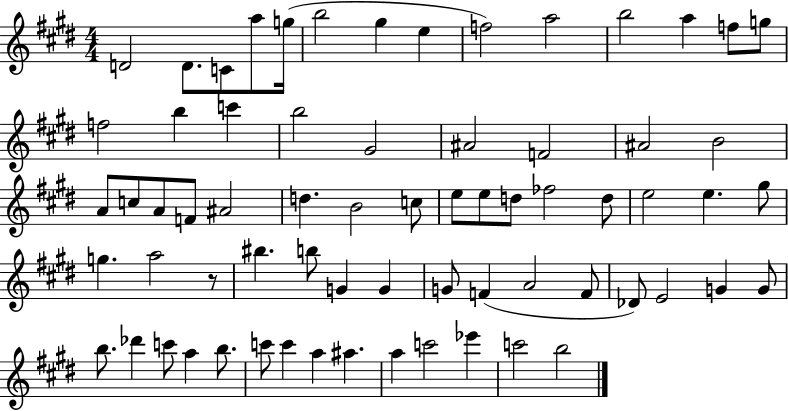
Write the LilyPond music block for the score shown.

{
  \clef treble
  \numericTimeSignature
  \time 4/4
  \key e \major
  d'2 d'8. c'8 a''8 g''16( | b''2 gis''4 e''4 | f''2) a''2 | b''2 a''4 f''8 g''8 | \break f''2 b''4 c'''4 | b''2 gis'2 | ais'2 f'2 | ais'2 b'2 | \break a'8 c''8 a'8 f'8 ais'2 | d''4. b'2 c''8 | e''8 e''8 d''8 fes''2 d''8 | e''2 e''4. gis''8 | \break g''4. a''2 r8 | bis''4. b''8 g'4 g'4 | g'8 f'4( a'2 f'8 | des'8) e'2 g'4 g'8 | \break b''8. des'''4 c'''8 a''4 b''8. | c'''8 c'''4 a''4 ais''4. | a''4 c'''2 ees'''4 | c'''2 b''2 | \break \bar "|."
}